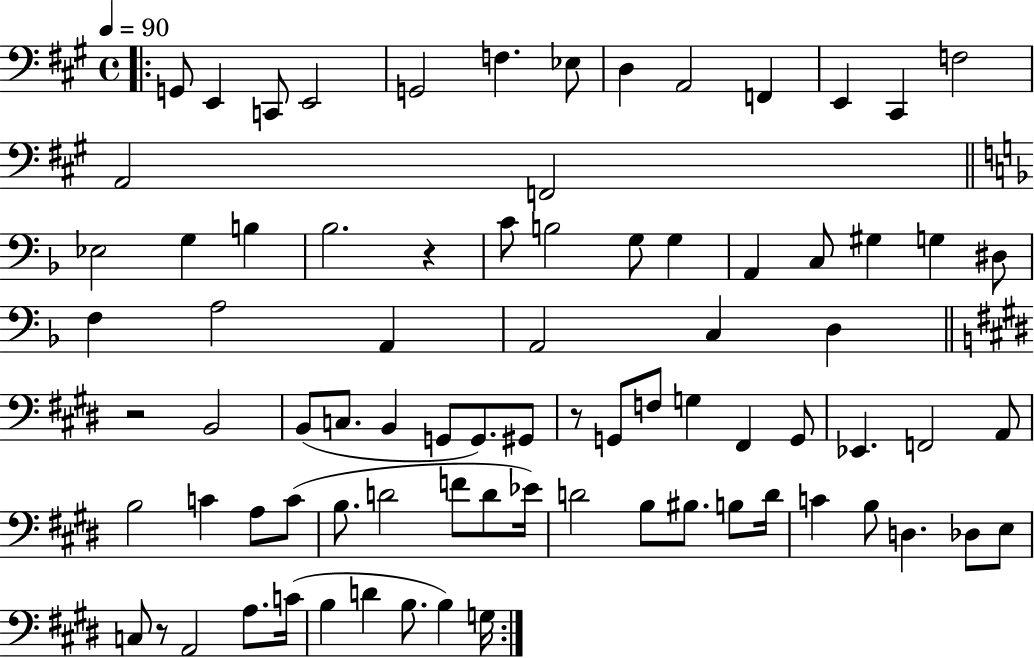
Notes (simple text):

G2/e E2/q C2/e E2/h G2/h F3/q. Eb3/e D3/q A2/h F2/q E2/q C#2/q F3/h A2/h F2/h Eb3/h G3/q B3/q Bb3/h. R/q C4/e B3/h G3/e G3/q A2/q C3/e G#3/q G3/q D#3/e F3/q A3/h A2/q A2/h C3/q D3/q R/h B2/h B2/e C3/e. B2/q G2/e G2/e. G#2/e R/e G2/e F3/e G3/q F#2/q G2/e Eb2/q. F2/h A2/e B3/h C4/q A3/e C4/e B3/e. D4/h F4/e D4/e Eb4/s D4/h B3/e B#3/e. B3/e D4/s C4/q B3/e D3/q. Db3/e E3/e C3/e R/e A2/h A3/e. C4/s B3/q D4/q B3/e. B3/q G3/s